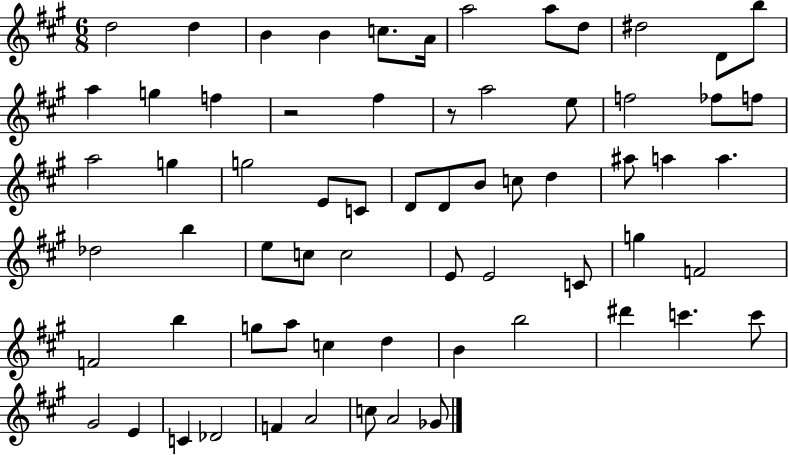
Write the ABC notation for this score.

X:1
T:
M:6/8
L:1/8
K:A
d4 d2 | B2 B2 =c3/2 A/2 | a4 a d | ^d4 =D b |
a2 =g2 =f2 | z4 f2 | z a4 e | =f4 _f =f |
a4 =g2 | =g4 E =C | D D B =c d2 | ^a =a2 =a3 |
_d4 b2 | e =c =c4 | E E4 =C | =g2 =F4 |
=F4 b2 | =g a =c2 d2 | B2 b4 | ^d'2 =c'3 =c' |
G4 E2 | =C2 _D4 | =F2 A4 | =c A4 _G |]